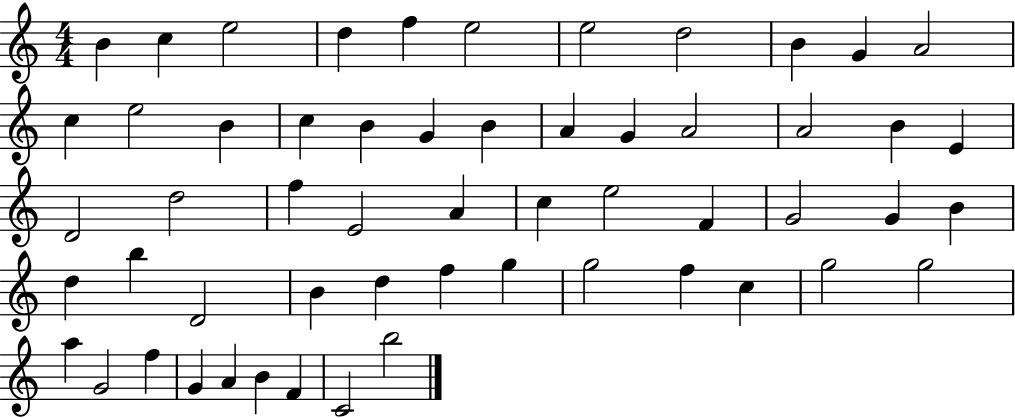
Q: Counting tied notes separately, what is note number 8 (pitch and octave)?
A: D5